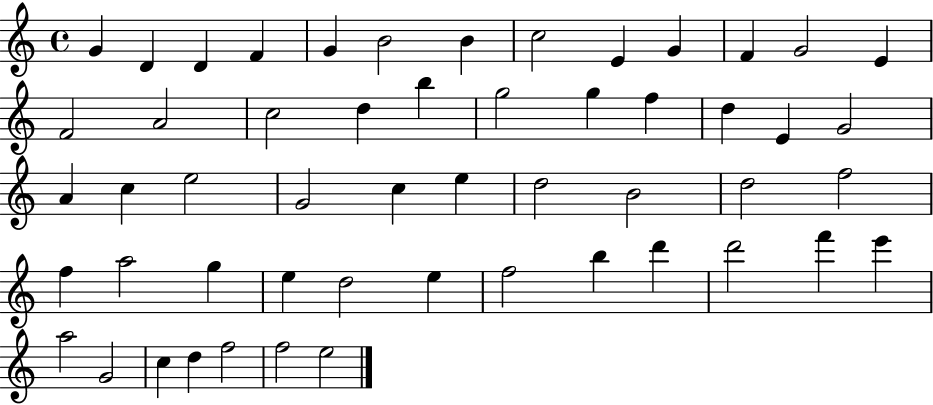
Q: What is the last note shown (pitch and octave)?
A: E5